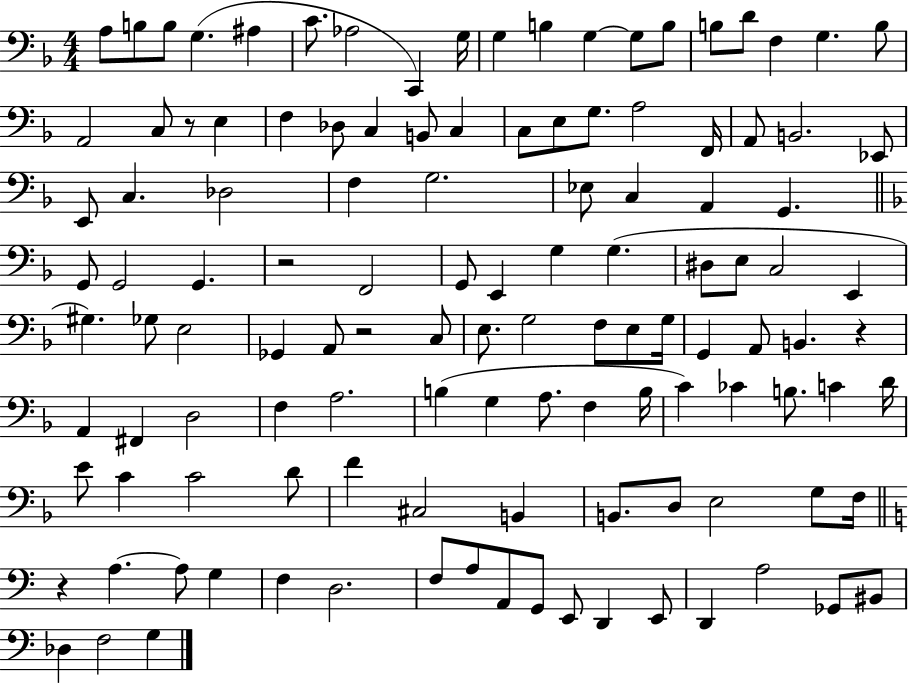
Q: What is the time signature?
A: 4/4